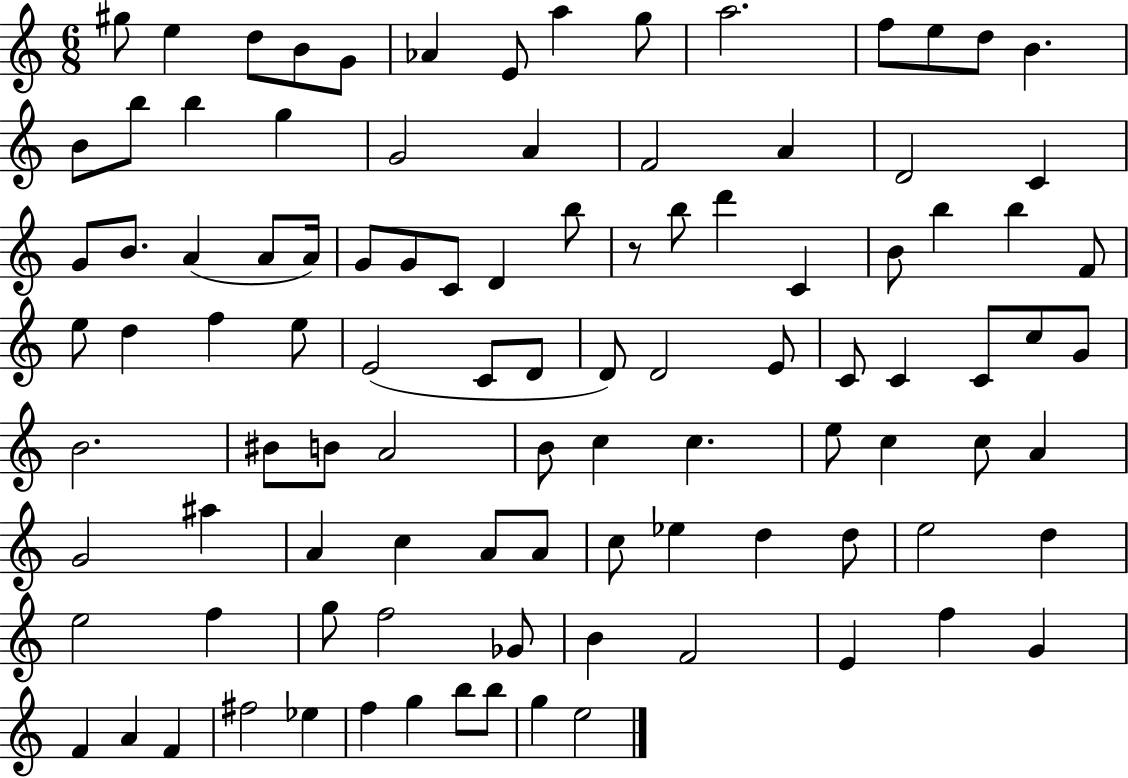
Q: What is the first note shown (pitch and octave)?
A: G#5